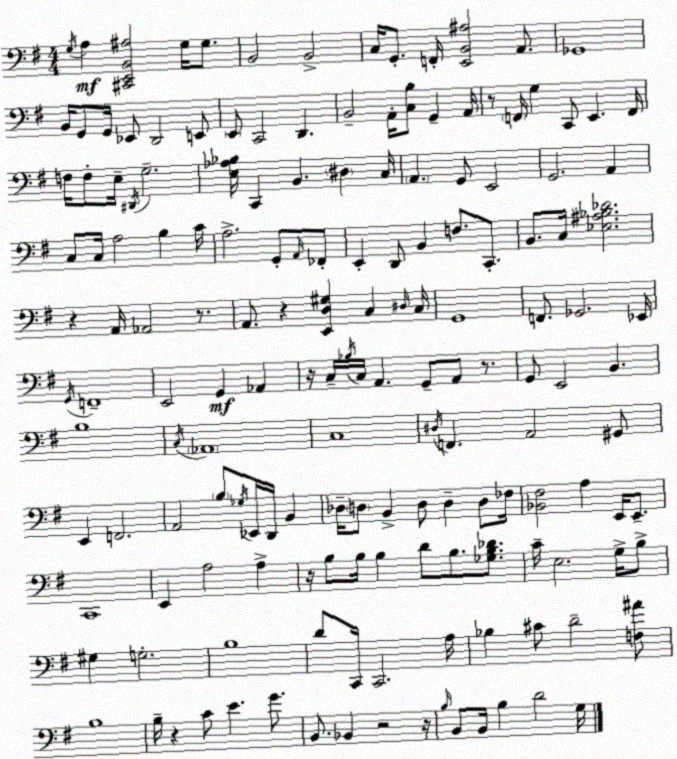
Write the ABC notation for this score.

X:1
T:
M:4/4
L:1/8
K:G clef=bass
{/G,/2} !mf!A,2 [^C,,E,,B,,^A,]4 G,/2 G,3/2 | B,,4 !accent!B,,4 | C,/2 .G,,3/2 .=F,,/2 [E,,B,,^A,]4 =A,,3/2 | _G,,8 |
B,,/2 G,, G,,/2 _E,, D,,4 =E,, | E,, C,,4 D,,3 | !tenuto!B,,4 .A,,/2 [C,B,] !tenuto!G,,2 A,,/2 | z =F,,/2 G,2 C,, E,,3 =F,,/2 |
=F,/2 .=F, !tenuto!E,/2 {/^D,,/2} !tenuto!G,6 | [E,_A,_B,]/2 C,,2 =B,,3 ^D,2 C,/2 | A,,3 G,, E,,4 | G,,6 A,,2 |
C, C,/2 A,4 B,2 C/2 | !accent!A,6 .G,, {A,,/2} ._F,, | .E,,2 D,, B,,2 =F,3/2 .C,,3/2 | B,,3/2 C,/2 [_E,^A,_B,_D]6 |
z2 A,,/2 _A,,4 z3/2 | A,,3/2 z2 [E,,D,^G,]2 C,2 {^D,/2} C,/2 | G,,8 | =F,,3/2 _G,,6 _E,,/2 |
{/G,,/2} !tenuto!=F,,8 | E,,4 !mf!G,,2 _A,,2 | z/2 !tenuto!C,/2 {/_B,/2} C,/2 A,,3 !tenuto!G,, A,, z3/2 | G,, E,,4 B,,3 |
B,8 | {/C,/2} _A,,8 | C,8 | {/^D,/2} =F,,3 A,,4 ^G,, |
E,,2 =F,,6 | A,,4 B, {/_G,/2} _E,,/2 D,,/2 B,,2 | !tenuto!_D,/2 =D, !accent!B,,2 =D, !tenuto!=D,2 =D, _F,/2 | [_B,,F,]4 A,2 E,,/2 !tenuto!E,,3/2 |
C,,8 | E,,2 A,4 !accent!A,2 | z/2 B, B,/2 B,2 D B,3/2 [_G,B,_D]3/2 | !tenuto!C/2 E,6 !accent!G,/2 !accent!B, |
^G,2 .=G,6 | B,8 | D C,,/2 C,,6 A,/2 | _B,2 ^C !tenuto!D4 [=F,^A] |
B,8 | !tenuto!B,/2 z2 C E3 G3/2 | B,,3/2 _B,,2 z4 z/2 | {B,/2} B,, B,,/2 B,2 D4 G,/2 |]